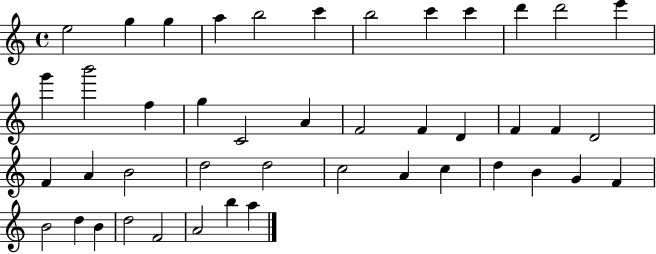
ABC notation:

X:1
T:
M:C
L:1/8
K:C
e4 g2 g2 | a2 b4 c'2 | b4 c'2 c'2 | d'2 d'4 e'2 |
g'2 b'4 f2 | g2 C4 A2 | F4 F2 D2 | F2 F2 D4 |
F2 A2 B4 | d4 d4 | c4 A2 c2 | d2 B2 G2 F2 |
B4 d2 B2 | d4 F4 | A4 b2 a2 |]